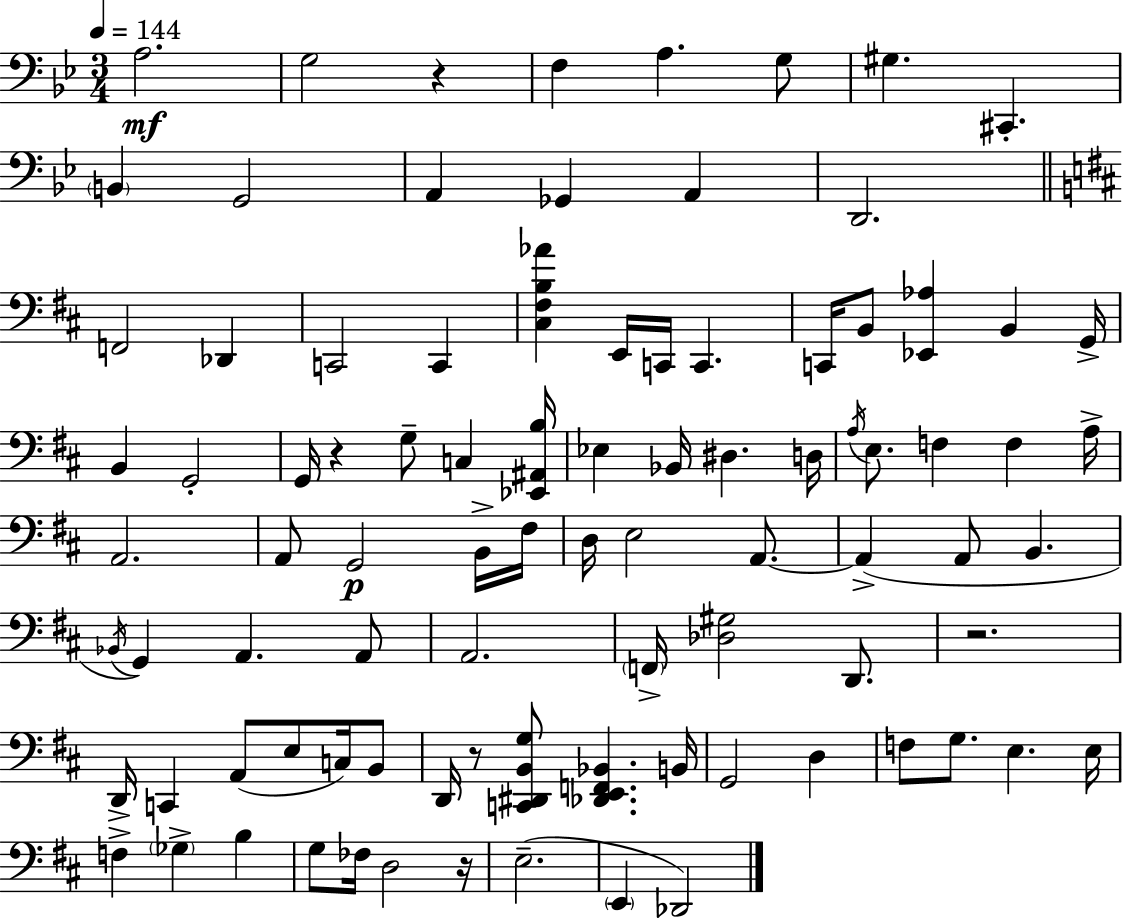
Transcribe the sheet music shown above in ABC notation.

X:1
T:
M:3/4
L:1/8
Q:1/4=144
K:Gm clef=bass
!mf!A,6 | G,4 z2 | F,2 A,3 G, | ^G,3 .^C,,3 |
=B,,2 G,,4 | A,,2 _G,,2 A,,2 | D,,6 ||
K:D clef=bass
=F,,4 _D,,2 | =C,,4 =C,,2 | [C,F,B,_A]2 E,,/2 =C,,/2 =C,,3 | =C,,/2 B,, [_E,,_A,]2 B,,2 !accent!G,,/2 |
B,,2 .G,,4 | G,,/2 z2 !tenuto!G, =C,2 [_E,,^A,,B,]/2 | _E,2 _B,,/2 ^D,3 =D,/2 | {/A,/2} E,3/2 =F,2 =F,2 !accent!A,/2 |
A,,6 | A,, !p!G,,4 !accent!B,,/2 F,/2 | D,/2 E,4 A,,3/2- | (!accent!A,,2 A,, B,,3 |
{/_B,,/2} G,,2) A,,3 A,, | A,,6 | !accent!=F,,/2 [_D,^G,]4 =D,,3/2 | z6 |
!accent!D,,/2 =C,,2 (A,, E, =C,/2) B,, | D,,/2 z [=C,,^D,,B,,G,] [_D,,E,,=F,,_B,,]3 =B,,/2 | G,,4 D,2 | =F, G,3/2 E,3 E,/2 |
!accent!=F,2 !accent!_G,2 B,2 | G, _F,/2 D,4 z/2 | (!tenuto!E,6 | E,,2 _D,,4) |]